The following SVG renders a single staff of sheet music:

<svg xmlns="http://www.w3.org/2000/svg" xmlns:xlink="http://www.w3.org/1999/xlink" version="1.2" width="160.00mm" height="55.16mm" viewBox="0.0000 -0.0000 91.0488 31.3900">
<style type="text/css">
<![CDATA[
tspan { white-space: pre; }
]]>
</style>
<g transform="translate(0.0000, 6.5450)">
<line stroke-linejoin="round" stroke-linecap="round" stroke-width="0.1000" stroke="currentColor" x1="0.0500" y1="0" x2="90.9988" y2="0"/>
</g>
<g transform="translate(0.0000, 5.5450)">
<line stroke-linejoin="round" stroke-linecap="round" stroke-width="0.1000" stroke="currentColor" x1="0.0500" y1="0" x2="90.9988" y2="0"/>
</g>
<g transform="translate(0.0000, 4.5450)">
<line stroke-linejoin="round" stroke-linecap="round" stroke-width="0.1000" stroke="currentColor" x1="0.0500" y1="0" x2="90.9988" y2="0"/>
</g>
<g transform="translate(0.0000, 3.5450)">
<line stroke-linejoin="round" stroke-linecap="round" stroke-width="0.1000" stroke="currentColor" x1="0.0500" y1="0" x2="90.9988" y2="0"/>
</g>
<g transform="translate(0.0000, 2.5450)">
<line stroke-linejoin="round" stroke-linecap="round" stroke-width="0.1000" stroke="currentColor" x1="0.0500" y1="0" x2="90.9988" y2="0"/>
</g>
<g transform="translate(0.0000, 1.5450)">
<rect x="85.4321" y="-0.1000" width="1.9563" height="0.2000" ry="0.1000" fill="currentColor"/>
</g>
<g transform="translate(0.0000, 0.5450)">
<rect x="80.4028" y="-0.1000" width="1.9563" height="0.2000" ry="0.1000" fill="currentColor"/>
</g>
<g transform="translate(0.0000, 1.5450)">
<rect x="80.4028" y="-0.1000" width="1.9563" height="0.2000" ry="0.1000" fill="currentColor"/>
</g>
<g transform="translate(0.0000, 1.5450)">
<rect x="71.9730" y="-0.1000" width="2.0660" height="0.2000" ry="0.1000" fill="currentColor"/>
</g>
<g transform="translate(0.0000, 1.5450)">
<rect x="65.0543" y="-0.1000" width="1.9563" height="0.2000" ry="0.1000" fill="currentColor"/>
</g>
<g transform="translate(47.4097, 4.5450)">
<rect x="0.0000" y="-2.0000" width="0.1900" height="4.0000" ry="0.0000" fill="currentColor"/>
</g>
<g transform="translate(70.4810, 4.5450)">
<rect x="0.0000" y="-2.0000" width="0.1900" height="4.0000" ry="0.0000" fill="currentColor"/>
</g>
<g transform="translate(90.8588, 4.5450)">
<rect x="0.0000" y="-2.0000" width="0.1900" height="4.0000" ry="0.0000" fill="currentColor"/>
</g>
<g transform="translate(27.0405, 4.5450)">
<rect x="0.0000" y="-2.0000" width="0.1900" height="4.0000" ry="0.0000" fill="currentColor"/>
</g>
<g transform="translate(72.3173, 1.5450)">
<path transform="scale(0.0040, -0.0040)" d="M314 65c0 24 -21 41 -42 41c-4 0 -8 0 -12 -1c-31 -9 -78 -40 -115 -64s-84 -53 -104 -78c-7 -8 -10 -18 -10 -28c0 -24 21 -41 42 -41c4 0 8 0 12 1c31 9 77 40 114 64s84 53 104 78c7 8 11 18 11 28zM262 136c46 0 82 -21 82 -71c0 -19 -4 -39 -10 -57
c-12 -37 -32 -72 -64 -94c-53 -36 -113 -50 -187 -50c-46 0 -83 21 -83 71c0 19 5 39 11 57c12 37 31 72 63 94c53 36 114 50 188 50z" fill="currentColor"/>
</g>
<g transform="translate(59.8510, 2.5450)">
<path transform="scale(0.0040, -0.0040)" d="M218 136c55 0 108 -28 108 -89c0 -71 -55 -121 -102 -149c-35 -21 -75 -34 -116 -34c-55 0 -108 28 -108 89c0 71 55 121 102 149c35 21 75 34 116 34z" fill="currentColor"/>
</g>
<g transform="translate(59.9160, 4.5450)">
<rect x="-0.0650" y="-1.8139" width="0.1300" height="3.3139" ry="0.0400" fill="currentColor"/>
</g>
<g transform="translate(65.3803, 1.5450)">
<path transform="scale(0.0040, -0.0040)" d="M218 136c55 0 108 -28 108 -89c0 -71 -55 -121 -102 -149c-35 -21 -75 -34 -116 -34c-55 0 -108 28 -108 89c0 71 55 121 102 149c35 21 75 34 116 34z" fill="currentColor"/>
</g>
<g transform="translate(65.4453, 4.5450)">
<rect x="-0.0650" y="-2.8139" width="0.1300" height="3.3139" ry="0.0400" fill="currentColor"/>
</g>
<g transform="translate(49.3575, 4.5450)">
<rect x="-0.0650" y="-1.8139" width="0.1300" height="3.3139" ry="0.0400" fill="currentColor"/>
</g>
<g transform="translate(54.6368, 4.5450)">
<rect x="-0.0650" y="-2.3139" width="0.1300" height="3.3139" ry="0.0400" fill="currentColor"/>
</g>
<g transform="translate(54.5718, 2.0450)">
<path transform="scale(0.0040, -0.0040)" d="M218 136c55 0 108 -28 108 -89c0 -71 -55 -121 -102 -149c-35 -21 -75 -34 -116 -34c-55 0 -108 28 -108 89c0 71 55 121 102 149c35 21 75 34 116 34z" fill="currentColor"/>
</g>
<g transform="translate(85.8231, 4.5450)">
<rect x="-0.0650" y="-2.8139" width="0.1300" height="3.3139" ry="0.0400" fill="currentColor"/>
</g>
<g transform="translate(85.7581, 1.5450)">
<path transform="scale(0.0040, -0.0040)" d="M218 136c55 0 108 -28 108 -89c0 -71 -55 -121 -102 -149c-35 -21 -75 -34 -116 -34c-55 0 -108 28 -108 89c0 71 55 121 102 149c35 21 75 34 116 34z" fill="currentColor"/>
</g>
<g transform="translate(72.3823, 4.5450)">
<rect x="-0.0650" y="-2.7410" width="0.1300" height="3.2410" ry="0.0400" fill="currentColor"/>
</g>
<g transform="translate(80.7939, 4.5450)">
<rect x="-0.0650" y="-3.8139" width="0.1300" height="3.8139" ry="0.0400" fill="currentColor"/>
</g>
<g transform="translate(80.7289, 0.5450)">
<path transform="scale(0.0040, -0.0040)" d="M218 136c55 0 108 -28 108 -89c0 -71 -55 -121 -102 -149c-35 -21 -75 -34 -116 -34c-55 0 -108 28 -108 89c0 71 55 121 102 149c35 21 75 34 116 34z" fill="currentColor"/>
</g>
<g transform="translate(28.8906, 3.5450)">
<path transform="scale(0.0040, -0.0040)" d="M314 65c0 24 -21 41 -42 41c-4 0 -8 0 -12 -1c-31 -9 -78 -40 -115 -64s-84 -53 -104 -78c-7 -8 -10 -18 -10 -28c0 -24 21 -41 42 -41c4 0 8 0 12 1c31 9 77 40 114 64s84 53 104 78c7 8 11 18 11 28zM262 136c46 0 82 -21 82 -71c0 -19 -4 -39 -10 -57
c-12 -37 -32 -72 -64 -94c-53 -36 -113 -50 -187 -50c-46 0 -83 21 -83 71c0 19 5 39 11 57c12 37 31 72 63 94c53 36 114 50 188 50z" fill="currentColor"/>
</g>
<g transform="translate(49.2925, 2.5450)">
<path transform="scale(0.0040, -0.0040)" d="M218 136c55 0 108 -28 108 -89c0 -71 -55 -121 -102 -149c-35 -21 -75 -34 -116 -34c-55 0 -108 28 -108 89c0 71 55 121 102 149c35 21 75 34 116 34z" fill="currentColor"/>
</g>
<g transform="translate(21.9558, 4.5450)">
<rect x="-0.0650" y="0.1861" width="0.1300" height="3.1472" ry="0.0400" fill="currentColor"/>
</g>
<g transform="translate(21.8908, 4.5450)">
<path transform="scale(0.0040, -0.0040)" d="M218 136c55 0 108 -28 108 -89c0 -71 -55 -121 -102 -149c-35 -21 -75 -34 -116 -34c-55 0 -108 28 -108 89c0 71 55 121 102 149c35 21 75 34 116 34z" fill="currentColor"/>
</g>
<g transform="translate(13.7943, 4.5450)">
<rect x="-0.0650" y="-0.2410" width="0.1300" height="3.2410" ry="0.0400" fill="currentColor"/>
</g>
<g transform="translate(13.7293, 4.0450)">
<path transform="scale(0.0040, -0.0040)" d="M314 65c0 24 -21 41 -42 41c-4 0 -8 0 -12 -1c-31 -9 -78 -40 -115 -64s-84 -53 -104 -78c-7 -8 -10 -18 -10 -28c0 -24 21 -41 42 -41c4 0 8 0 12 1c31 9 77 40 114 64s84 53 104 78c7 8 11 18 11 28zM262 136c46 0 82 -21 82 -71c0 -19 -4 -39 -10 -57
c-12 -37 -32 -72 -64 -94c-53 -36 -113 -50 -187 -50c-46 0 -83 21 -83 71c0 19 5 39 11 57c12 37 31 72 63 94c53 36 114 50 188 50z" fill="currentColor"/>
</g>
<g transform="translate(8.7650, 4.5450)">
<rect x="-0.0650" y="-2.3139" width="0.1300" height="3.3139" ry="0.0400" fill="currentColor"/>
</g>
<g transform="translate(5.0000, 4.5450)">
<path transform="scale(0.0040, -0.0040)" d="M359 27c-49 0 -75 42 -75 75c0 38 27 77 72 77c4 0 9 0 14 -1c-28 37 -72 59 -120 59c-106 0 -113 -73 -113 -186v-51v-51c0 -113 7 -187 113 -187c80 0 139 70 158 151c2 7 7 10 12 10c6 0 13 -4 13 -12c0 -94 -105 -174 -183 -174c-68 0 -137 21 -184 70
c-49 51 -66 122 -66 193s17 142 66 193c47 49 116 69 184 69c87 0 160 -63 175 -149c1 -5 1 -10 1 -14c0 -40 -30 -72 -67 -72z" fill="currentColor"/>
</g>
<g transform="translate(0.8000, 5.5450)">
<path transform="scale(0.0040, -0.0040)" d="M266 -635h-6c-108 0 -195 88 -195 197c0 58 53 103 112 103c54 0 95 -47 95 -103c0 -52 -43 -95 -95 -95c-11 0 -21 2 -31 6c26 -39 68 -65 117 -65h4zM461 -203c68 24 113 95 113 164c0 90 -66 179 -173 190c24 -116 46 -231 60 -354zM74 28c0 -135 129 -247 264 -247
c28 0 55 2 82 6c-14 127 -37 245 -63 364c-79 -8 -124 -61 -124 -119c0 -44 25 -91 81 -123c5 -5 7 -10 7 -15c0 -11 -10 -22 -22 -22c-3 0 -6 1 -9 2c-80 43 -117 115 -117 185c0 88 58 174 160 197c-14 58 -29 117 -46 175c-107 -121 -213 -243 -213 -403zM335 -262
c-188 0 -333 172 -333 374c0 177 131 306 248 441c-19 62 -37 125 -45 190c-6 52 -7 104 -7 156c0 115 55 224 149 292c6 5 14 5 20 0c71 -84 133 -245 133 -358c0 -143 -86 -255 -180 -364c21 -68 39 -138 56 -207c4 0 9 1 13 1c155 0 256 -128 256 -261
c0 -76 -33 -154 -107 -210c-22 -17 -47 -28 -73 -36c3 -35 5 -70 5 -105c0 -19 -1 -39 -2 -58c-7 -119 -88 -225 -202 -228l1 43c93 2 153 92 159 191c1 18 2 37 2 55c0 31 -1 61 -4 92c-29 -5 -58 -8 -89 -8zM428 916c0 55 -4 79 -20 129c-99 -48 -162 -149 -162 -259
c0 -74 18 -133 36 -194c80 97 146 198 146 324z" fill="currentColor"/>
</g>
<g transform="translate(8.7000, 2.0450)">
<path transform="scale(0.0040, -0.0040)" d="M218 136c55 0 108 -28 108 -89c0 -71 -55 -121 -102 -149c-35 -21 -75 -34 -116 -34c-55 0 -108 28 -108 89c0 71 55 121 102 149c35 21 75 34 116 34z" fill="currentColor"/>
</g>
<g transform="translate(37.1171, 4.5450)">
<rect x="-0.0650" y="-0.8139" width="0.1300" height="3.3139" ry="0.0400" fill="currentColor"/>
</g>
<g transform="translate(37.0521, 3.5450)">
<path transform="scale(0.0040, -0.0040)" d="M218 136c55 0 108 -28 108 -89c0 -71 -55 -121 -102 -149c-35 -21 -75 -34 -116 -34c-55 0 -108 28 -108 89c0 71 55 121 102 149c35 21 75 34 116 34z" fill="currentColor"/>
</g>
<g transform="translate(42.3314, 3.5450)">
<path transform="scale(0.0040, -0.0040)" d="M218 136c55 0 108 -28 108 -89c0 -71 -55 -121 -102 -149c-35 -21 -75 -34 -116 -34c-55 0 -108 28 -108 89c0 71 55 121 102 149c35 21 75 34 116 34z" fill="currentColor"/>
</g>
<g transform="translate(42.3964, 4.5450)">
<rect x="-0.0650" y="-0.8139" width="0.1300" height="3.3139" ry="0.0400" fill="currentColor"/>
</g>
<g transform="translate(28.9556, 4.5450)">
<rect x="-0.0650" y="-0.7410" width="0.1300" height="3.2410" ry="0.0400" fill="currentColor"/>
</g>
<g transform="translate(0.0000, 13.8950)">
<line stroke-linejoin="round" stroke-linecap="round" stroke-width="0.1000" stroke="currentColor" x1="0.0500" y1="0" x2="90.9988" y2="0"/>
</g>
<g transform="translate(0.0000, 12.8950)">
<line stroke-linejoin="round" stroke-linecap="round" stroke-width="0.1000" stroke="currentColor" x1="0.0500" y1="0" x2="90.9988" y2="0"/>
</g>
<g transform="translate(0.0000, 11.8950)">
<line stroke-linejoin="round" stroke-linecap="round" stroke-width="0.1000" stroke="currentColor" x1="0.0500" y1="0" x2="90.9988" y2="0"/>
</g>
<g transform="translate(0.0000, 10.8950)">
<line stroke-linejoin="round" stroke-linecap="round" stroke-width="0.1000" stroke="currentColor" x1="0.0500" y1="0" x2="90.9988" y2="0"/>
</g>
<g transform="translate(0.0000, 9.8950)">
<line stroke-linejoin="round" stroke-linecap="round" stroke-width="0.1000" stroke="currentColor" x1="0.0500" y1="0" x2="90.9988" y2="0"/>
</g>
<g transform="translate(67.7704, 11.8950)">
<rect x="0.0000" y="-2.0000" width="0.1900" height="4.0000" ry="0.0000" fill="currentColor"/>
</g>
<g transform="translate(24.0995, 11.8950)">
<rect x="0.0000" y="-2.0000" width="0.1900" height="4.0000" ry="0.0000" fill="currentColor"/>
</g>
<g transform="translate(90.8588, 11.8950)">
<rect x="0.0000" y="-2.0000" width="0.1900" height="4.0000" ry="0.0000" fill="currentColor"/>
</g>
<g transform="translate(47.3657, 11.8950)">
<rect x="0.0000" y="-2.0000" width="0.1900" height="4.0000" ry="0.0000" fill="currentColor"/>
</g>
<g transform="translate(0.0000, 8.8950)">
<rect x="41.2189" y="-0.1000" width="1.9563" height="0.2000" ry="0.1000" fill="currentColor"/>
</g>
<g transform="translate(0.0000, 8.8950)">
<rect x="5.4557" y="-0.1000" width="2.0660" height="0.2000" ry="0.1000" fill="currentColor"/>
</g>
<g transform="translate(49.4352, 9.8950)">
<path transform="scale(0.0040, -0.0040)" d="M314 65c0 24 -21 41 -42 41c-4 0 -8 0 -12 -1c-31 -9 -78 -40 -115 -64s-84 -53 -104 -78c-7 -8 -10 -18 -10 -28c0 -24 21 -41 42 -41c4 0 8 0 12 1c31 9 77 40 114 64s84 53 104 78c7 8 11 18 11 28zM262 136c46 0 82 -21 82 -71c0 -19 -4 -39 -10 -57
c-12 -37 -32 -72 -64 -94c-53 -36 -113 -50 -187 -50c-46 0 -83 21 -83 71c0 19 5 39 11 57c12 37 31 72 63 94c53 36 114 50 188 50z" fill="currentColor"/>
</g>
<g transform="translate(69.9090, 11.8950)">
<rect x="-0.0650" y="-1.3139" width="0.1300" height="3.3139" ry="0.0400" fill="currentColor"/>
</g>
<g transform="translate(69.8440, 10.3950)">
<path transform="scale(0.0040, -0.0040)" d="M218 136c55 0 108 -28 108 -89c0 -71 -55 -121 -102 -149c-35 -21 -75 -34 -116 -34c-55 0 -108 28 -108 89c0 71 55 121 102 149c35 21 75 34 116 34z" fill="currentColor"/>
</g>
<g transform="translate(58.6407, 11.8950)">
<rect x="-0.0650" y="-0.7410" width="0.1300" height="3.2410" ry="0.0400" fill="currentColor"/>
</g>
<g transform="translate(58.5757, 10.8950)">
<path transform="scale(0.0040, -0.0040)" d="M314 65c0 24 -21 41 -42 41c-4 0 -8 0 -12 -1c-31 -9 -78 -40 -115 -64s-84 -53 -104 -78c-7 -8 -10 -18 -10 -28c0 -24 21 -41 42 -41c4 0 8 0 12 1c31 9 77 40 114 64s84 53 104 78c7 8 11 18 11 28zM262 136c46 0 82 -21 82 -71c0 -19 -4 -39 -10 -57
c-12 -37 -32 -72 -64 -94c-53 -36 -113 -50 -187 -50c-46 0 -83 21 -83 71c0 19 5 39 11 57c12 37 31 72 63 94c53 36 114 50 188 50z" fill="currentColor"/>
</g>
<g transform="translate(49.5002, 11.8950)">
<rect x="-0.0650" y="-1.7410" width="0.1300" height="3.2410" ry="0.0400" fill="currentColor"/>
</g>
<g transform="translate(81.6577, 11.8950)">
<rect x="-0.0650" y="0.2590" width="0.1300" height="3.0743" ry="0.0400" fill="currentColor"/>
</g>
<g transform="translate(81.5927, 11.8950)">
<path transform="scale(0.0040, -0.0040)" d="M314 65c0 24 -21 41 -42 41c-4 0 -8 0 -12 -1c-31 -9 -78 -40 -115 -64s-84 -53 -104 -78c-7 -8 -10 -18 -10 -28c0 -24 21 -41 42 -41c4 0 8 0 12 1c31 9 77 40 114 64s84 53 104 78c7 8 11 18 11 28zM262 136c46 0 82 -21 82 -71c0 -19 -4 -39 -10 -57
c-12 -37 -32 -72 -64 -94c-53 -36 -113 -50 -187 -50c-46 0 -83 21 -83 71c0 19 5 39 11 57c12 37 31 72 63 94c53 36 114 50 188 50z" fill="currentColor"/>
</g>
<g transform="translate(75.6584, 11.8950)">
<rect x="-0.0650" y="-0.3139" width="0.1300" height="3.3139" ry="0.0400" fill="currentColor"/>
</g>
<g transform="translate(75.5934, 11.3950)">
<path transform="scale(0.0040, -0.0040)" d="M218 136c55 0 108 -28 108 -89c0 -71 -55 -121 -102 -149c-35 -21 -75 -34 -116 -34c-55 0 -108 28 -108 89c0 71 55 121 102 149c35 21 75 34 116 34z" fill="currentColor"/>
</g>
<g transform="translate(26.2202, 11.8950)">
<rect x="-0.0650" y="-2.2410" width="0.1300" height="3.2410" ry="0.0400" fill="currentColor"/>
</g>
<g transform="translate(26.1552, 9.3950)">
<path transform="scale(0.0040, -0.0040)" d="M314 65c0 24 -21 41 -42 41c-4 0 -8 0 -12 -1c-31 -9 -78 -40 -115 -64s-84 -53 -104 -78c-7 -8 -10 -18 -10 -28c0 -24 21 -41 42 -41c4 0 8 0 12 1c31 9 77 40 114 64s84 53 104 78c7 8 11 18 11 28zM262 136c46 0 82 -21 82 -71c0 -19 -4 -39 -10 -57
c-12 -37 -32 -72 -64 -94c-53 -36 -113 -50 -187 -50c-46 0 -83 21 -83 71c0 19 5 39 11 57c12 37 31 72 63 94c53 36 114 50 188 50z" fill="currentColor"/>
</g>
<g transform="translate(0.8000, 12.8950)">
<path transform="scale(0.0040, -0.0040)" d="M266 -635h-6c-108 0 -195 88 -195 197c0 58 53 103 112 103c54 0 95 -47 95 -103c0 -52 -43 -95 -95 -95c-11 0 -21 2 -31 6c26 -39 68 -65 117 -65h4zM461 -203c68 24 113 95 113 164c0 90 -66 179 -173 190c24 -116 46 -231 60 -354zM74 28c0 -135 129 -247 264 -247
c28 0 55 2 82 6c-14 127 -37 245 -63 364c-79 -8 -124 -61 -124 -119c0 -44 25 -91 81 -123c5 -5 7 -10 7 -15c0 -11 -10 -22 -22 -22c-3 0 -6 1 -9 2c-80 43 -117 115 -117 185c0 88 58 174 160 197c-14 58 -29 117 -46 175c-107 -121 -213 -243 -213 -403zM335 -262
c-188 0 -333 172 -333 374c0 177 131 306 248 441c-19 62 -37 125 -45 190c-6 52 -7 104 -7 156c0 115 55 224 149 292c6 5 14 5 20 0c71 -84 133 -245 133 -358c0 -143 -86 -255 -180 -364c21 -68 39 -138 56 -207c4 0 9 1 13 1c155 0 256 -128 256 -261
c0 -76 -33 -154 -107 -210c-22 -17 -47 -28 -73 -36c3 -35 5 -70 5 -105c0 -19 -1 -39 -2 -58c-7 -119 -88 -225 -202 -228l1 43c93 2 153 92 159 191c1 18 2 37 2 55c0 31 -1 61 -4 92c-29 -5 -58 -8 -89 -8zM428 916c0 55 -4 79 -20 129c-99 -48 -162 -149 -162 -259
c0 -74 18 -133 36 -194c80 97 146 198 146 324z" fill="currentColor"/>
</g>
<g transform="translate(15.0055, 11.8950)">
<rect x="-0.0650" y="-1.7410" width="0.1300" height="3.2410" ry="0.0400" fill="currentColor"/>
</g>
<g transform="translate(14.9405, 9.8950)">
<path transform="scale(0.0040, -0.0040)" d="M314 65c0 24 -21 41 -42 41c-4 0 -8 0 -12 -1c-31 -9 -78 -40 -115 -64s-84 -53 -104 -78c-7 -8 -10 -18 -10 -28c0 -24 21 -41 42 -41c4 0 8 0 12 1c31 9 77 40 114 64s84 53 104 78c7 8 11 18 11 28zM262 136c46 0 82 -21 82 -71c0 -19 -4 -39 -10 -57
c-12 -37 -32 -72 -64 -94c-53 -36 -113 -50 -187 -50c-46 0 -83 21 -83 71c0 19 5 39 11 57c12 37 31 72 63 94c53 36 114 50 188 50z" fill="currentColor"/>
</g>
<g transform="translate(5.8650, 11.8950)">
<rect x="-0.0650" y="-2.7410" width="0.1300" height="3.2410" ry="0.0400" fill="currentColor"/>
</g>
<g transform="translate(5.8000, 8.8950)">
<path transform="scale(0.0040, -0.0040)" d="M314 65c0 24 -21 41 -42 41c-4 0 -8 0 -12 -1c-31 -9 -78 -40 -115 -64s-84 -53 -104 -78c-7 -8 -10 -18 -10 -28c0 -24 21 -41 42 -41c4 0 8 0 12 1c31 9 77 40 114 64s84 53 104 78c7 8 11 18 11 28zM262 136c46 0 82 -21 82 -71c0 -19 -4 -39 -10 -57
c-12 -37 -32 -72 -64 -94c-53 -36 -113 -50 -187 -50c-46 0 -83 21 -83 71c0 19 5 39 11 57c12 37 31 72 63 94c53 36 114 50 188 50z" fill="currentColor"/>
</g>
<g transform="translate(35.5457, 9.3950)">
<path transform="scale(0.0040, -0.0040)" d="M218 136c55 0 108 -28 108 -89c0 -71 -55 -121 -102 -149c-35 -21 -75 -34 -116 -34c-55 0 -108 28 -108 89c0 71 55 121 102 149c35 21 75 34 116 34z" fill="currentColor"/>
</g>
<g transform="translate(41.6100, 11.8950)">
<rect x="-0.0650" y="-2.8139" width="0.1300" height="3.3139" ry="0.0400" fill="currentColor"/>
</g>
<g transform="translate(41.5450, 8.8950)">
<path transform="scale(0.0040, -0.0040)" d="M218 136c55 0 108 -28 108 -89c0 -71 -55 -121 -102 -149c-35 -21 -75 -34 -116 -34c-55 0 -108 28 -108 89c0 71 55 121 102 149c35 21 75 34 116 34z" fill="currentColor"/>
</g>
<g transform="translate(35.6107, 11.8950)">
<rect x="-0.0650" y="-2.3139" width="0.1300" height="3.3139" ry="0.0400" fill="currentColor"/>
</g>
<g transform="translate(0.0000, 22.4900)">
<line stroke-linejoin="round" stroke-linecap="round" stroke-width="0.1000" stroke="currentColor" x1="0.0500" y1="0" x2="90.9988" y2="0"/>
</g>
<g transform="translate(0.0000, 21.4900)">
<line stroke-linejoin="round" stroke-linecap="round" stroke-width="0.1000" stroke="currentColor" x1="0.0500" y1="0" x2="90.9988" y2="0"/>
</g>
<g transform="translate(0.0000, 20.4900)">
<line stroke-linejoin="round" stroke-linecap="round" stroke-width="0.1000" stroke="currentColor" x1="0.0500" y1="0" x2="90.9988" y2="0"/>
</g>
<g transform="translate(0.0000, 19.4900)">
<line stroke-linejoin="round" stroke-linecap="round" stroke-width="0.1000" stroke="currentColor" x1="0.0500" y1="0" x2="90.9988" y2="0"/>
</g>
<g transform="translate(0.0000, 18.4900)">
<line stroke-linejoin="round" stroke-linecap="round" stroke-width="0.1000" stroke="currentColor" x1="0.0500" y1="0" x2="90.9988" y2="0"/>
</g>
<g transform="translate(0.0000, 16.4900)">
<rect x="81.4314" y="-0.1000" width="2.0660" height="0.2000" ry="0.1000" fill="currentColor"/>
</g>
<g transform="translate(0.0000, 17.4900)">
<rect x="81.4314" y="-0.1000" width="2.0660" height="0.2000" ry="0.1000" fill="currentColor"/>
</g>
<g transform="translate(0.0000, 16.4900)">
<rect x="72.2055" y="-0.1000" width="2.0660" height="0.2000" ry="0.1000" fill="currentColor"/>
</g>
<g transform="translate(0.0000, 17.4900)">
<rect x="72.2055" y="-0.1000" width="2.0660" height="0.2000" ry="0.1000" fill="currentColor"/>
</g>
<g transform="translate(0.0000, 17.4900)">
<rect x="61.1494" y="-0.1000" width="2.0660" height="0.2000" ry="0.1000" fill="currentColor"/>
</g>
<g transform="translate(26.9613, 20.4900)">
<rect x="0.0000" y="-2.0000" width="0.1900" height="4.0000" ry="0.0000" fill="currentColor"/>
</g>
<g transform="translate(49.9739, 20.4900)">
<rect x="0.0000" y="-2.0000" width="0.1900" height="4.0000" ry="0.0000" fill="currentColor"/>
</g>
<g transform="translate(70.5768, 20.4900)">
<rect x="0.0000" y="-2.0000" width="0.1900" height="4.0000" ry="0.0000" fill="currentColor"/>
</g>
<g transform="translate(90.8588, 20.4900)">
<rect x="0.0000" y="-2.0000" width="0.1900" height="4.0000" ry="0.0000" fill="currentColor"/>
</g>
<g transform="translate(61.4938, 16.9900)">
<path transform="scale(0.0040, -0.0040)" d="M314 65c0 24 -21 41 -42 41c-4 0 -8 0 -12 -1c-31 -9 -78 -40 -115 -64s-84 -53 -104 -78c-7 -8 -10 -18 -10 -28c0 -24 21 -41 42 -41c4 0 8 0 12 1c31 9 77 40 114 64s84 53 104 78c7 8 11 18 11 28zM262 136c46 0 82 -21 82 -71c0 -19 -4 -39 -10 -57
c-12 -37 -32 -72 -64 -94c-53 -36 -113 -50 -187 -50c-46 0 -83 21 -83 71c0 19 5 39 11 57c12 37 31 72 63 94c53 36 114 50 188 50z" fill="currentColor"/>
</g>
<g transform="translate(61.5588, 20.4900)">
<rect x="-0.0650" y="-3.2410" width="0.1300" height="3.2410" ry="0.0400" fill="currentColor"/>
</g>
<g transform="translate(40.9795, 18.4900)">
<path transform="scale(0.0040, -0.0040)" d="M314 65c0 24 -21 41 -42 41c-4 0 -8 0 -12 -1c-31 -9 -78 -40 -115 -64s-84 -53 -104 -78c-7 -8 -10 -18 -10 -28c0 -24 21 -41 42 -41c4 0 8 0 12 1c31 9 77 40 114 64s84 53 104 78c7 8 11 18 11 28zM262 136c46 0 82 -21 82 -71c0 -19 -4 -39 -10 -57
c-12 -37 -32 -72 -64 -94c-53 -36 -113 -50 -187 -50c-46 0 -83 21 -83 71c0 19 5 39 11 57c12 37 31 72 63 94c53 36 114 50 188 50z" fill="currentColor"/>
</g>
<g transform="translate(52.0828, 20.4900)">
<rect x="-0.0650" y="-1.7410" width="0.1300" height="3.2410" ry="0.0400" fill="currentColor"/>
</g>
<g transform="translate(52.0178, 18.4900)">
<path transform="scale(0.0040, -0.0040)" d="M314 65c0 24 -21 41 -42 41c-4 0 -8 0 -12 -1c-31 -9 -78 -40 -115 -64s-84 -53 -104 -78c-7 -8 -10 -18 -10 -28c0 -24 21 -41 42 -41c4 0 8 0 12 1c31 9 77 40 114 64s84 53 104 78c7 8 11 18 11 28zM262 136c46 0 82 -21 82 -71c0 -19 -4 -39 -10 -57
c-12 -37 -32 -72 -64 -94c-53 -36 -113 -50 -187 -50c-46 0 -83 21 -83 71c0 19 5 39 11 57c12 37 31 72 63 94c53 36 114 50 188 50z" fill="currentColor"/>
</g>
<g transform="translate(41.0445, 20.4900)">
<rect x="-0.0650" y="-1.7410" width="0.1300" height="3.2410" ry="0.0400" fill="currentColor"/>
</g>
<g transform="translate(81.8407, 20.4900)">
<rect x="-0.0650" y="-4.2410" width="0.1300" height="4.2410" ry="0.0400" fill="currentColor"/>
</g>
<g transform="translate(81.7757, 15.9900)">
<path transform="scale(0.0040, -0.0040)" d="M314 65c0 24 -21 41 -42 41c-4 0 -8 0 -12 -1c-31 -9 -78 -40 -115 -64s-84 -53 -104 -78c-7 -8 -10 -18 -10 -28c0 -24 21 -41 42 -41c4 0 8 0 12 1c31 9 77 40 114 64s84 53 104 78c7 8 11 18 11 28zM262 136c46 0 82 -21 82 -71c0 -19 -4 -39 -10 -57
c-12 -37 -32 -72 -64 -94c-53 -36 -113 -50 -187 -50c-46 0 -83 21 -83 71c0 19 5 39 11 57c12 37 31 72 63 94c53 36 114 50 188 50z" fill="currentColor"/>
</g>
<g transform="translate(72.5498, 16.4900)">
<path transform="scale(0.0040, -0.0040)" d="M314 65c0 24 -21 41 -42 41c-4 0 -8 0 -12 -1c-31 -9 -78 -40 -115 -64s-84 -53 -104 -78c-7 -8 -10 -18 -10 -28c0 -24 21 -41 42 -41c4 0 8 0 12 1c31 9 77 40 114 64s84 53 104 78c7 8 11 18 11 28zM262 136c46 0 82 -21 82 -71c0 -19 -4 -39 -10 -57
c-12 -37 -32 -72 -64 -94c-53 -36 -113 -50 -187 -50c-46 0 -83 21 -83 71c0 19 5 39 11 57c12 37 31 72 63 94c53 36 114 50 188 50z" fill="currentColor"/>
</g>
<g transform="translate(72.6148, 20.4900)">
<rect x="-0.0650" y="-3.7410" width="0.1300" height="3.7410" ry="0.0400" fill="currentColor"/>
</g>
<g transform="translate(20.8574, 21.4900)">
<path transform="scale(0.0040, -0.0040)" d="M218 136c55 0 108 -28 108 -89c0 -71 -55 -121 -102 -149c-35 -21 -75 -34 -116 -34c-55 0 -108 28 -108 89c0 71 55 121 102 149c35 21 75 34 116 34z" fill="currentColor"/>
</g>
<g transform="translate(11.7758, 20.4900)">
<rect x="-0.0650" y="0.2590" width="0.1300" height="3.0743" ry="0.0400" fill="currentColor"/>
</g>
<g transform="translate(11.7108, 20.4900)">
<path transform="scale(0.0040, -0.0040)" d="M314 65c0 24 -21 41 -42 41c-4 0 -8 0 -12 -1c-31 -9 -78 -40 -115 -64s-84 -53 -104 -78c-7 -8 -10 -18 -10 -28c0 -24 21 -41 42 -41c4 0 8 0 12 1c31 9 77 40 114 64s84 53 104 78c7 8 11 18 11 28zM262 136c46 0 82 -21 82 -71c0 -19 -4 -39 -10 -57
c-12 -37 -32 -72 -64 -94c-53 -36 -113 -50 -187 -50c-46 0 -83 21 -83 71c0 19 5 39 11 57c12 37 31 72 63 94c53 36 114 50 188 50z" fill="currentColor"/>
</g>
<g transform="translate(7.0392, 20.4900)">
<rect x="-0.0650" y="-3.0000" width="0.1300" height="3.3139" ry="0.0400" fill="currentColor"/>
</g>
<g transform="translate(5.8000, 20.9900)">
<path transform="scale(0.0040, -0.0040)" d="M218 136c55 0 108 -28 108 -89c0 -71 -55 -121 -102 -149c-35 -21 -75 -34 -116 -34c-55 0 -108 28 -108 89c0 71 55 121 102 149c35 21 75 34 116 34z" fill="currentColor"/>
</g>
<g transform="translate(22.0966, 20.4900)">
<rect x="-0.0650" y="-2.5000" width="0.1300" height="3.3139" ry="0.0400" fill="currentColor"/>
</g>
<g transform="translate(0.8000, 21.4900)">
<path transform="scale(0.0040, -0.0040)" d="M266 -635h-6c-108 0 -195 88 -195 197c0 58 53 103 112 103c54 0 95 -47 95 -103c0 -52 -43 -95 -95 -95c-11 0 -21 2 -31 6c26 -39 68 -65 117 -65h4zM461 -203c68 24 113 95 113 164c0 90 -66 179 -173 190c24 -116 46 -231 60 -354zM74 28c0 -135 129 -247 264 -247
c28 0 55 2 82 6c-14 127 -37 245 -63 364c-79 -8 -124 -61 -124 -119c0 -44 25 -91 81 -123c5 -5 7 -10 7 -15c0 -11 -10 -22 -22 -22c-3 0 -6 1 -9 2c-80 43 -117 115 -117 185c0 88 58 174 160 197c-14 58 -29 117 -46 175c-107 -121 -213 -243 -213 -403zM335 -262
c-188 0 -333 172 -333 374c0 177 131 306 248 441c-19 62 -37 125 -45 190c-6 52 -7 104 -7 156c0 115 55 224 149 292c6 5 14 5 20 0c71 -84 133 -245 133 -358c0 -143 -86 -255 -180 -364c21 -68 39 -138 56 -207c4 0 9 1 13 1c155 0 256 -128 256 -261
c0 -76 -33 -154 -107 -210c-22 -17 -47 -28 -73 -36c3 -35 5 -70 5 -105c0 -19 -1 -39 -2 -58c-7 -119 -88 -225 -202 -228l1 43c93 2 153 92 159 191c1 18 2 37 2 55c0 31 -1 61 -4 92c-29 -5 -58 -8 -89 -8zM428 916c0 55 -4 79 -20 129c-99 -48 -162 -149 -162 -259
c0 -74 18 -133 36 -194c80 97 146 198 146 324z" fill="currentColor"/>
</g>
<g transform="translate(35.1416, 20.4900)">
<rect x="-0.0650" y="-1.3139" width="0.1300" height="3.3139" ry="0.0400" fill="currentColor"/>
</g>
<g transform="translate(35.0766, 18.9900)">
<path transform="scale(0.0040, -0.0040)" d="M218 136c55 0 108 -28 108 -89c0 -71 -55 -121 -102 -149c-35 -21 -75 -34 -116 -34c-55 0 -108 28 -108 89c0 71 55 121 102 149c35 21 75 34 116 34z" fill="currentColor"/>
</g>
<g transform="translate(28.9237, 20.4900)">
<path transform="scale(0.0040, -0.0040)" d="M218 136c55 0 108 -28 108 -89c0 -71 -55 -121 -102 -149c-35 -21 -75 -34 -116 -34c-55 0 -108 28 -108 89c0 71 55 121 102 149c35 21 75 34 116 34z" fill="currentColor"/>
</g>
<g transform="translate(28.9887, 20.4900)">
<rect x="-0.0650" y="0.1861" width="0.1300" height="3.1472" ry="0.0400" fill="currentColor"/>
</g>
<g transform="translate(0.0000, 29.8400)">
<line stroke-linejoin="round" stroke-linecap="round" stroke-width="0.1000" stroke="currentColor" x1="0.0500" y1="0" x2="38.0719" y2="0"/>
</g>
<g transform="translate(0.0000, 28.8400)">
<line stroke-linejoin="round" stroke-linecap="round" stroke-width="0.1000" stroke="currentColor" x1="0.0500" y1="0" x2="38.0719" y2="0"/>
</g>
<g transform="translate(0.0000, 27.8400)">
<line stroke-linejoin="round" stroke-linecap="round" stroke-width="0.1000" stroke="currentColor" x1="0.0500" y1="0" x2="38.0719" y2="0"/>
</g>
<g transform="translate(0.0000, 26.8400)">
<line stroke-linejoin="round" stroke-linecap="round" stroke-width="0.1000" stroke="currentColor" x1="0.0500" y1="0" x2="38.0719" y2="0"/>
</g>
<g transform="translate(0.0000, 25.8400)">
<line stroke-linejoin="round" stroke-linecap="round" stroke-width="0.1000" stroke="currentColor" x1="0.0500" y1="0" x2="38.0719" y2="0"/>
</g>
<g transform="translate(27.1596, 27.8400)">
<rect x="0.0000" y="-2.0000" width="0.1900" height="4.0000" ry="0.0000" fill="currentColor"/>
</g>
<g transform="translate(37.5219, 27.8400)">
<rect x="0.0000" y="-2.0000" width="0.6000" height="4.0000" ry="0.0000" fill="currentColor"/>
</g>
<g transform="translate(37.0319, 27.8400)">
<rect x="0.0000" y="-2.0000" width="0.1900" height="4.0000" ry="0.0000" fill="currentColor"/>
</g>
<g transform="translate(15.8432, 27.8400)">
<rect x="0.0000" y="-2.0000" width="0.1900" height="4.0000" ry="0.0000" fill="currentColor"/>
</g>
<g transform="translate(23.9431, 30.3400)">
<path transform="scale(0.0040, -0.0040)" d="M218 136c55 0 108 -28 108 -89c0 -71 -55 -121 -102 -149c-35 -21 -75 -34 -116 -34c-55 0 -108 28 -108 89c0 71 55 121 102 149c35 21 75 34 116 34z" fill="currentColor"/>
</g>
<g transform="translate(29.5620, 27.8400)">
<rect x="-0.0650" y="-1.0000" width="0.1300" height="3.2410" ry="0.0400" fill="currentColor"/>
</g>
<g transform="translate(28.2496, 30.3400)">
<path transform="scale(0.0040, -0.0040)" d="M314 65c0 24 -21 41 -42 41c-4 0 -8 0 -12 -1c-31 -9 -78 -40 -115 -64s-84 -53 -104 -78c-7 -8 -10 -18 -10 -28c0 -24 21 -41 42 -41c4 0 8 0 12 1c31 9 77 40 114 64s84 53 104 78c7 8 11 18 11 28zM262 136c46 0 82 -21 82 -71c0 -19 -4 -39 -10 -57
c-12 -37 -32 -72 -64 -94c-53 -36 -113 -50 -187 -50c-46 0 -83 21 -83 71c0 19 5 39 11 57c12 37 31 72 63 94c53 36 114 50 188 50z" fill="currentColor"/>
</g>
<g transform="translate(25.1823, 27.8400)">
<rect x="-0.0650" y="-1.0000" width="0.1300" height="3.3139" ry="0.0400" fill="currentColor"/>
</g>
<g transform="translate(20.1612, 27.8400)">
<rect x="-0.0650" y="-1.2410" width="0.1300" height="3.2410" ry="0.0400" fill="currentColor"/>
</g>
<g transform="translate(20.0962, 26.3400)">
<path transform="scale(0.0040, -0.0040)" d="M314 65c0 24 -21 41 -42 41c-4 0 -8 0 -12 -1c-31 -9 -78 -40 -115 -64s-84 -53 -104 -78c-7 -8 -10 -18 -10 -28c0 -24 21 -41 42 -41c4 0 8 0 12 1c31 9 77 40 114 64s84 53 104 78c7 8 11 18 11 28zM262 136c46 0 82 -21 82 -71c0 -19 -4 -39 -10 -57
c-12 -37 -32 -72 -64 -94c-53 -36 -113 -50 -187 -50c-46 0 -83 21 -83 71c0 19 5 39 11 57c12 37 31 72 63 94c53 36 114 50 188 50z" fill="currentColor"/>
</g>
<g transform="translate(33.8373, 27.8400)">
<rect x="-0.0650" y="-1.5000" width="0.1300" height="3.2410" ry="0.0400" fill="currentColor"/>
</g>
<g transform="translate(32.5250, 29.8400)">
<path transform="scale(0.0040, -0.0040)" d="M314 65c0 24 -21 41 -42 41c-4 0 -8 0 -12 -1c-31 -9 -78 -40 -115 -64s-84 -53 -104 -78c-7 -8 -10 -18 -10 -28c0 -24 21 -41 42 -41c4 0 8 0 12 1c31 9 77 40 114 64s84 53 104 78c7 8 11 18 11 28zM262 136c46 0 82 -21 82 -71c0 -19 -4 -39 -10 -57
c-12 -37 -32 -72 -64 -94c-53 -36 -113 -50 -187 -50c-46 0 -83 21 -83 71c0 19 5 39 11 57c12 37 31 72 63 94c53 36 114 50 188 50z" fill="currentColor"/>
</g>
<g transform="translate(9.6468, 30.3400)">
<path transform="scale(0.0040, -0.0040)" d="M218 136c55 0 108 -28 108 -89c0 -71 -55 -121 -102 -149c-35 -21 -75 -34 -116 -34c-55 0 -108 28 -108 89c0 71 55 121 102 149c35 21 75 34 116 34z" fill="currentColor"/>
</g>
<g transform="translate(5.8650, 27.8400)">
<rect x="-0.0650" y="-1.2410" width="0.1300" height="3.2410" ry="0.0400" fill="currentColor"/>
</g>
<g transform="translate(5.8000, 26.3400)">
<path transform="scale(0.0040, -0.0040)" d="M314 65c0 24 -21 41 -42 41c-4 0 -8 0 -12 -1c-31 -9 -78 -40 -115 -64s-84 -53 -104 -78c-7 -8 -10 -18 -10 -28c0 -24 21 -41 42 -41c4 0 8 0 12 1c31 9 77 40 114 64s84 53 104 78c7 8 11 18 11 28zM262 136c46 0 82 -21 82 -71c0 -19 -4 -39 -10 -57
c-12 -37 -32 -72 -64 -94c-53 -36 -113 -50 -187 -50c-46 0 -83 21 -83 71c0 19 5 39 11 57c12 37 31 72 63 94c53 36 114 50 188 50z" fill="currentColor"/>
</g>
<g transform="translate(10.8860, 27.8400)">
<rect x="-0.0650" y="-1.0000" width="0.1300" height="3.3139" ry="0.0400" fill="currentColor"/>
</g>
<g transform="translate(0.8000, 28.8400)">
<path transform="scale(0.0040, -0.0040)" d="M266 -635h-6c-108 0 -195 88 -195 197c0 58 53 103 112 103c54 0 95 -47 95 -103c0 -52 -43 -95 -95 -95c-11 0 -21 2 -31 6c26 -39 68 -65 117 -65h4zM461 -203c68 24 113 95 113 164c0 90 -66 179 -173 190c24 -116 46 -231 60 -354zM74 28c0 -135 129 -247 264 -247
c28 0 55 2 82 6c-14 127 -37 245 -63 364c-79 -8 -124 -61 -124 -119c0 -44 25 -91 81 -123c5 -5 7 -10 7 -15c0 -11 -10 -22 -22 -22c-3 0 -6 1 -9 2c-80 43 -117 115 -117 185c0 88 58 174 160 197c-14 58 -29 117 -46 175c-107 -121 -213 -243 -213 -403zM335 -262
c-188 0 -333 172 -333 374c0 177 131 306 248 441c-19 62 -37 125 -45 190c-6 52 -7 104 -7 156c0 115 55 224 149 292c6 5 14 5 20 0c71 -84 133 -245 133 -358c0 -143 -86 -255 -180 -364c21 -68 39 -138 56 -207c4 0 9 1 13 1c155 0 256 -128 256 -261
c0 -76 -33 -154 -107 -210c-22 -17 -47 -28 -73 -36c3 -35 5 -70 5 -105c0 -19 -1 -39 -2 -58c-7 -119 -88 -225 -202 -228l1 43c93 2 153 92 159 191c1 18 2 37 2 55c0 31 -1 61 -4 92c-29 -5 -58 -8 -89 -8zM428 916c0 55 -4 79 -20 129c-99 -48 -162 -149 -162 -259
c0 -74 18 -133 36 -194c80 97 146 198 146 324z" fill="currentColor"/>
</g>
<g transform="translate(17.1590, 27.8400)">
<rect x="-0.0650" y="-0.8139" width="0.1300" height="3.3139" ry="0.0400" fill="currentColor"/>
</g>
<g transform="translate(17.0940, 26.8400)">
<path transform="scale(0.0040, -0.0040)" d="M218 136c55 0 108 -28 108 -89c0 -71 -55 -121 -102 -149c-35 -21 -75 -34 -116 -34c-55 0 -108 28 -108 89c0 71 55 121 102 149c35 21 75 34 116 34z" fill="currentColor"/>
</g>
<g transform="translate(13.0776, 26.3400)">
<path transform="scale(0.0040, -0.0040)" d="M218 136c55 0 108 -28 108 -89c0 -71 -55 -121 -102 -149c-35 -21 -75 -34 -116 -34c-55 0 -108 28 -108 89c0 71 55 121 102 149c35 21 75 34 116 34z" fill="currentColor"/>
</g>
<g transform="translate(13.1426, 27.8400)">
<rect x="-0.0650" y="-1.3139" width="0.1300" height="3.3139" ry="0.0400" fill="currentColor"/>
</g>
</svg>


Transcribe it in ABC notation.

X:1
T:
M:C
L:1/8
K:C
g2 c4 B2 | d4 d2 d2 | f2 g2 f2 a2 | a4 c'2 a2 |
a4 f4 | g4 g2 a2 | f4 d4 | e2 c2 B4 |
A2 B4 G2 | B2 e2 f4 | f4 b4 | c'4 d'4 |
e4 D2 e2 | d2 e4 D2 | D4 E4 |]